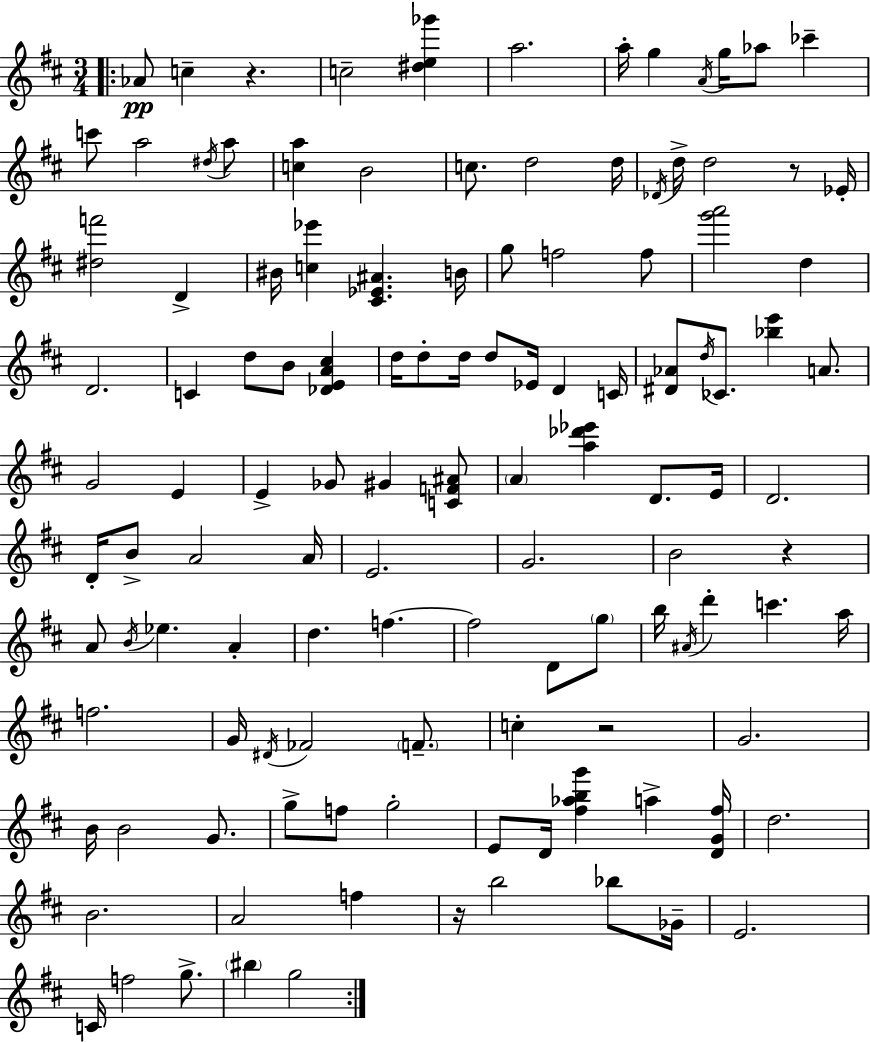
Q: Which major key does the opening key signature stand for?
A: D major